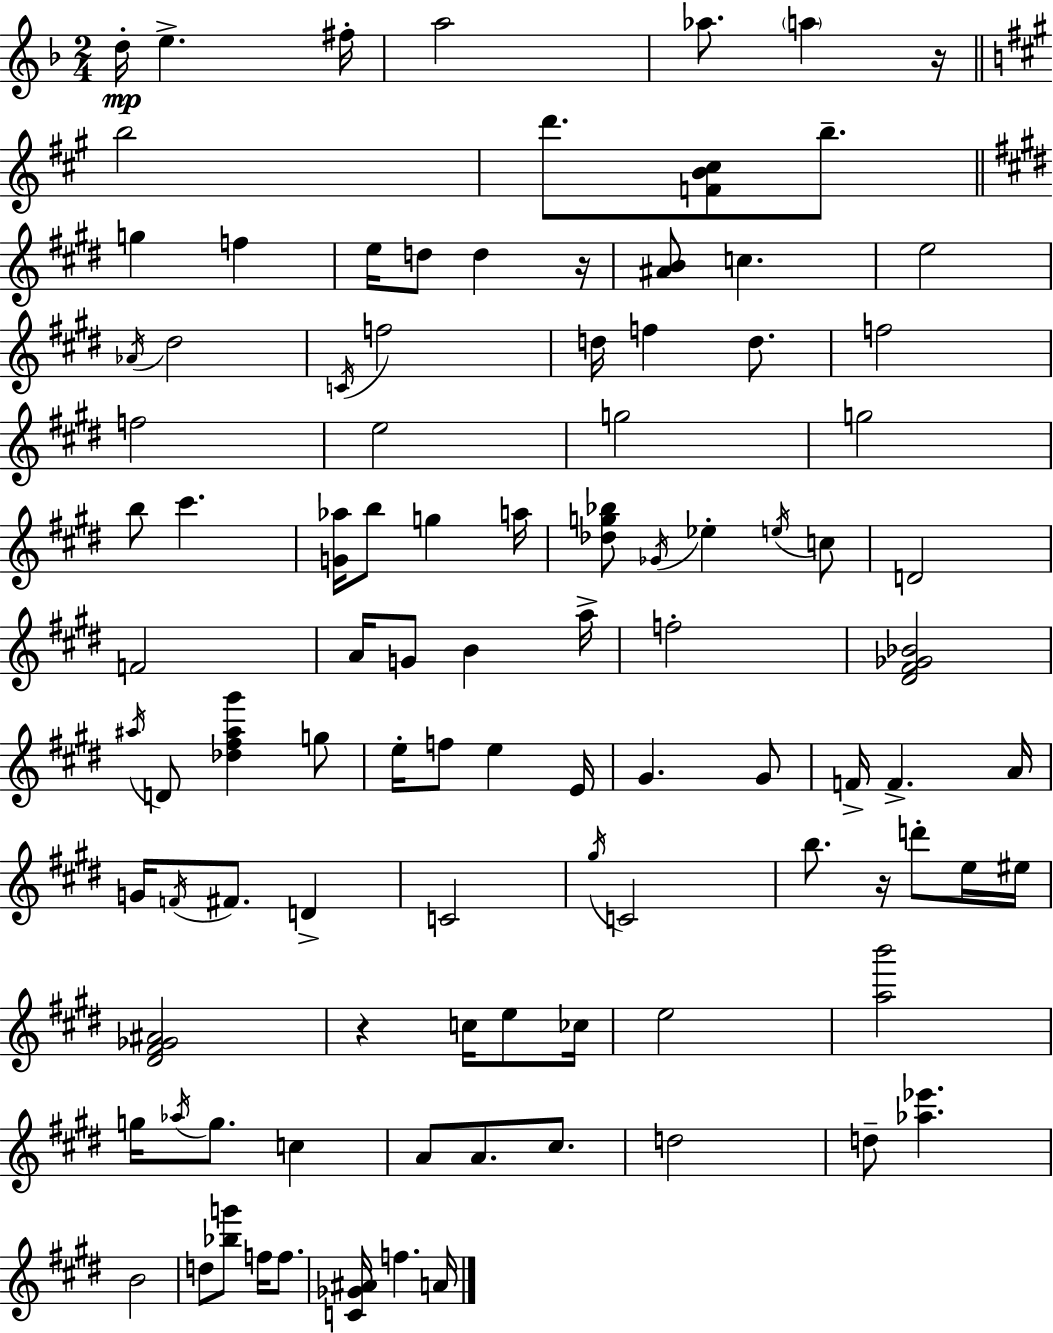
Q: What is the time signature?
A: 2/4